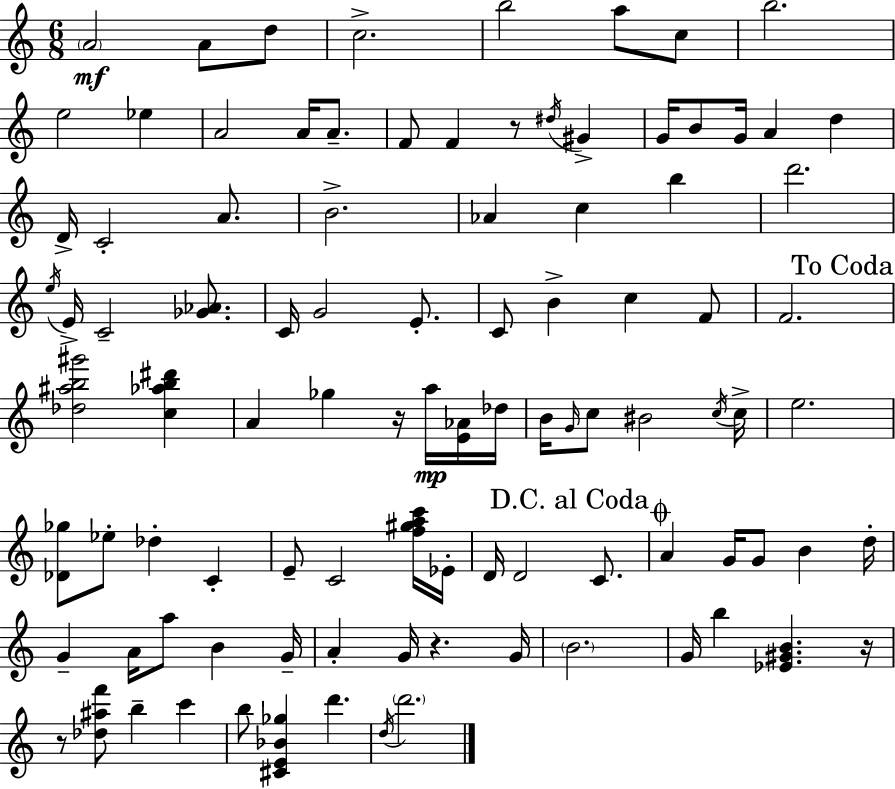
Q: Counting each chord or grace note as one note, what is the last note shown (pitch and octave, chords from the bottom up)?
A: D6